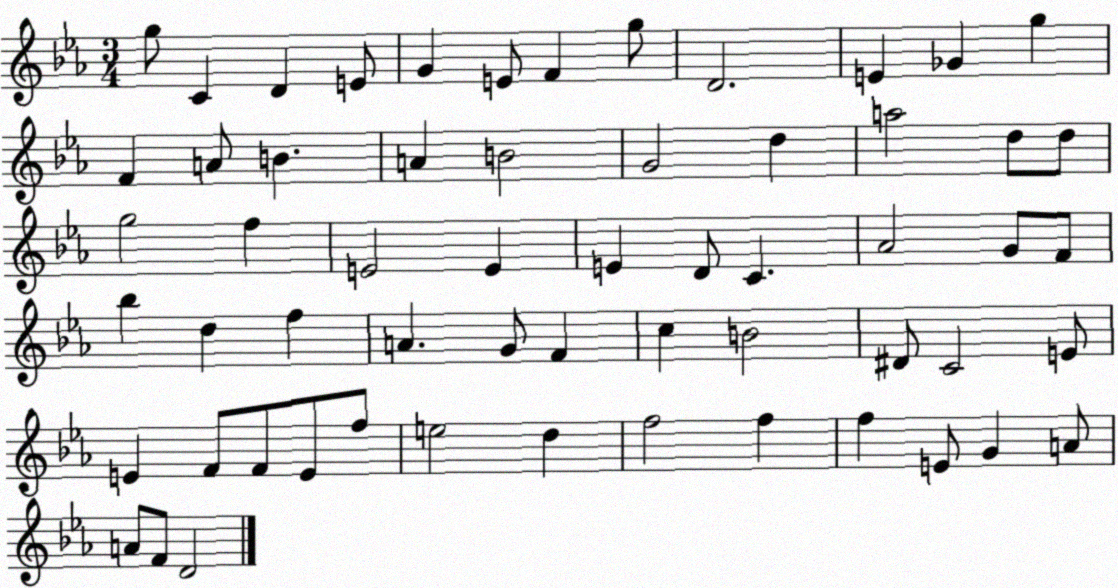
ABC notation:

X:1
T:
M:3/4
L:1/8
K:Eb
g C2 D2 =E | G2 =E F2 g | D6 | =E2 _G2 =g2 |
F2 =A =B3 | =A2 =B4 | G4 d2 | =a4 d d |
g4 f2 | =E4 =E2 | =E2 D C3 | A4 G F |
b2 d2 f2 | =A3 G F2 | c2 =B4 | ^D C4 =E |
=E2 F F =E f | =e4 d2 | f4 f2 | f2 =E G2 =A |
=A F D4 |]